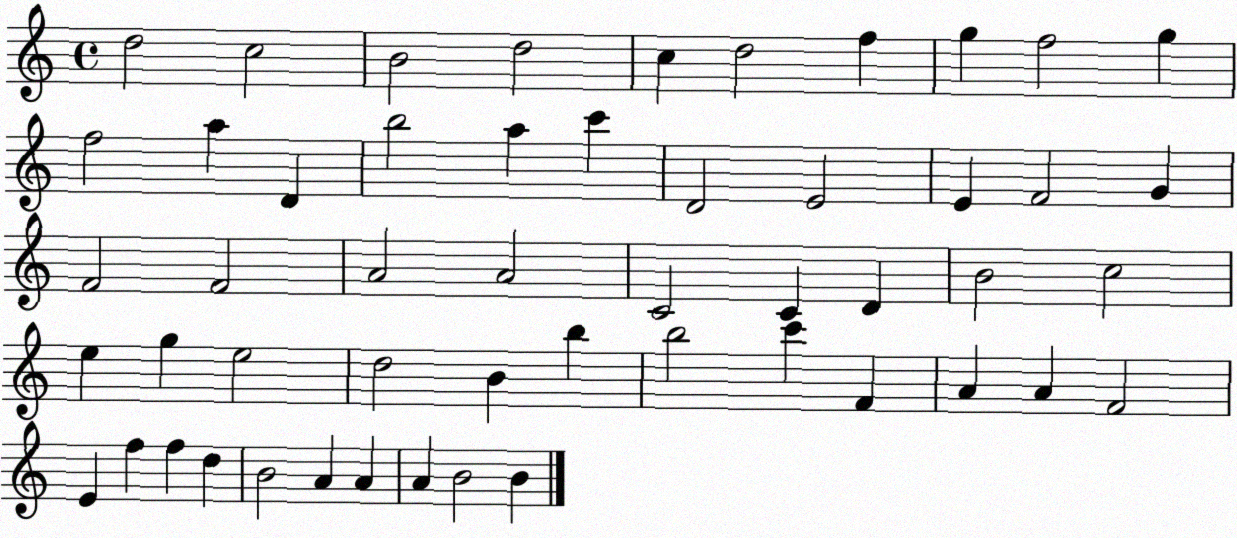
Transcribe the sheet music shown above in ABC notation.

X:1
T:
M:C
L:1/8
K:C
d4 c4 | B4 d4 | c2 d4 f2 | g2 f4 g2 |
f4 a2 D2 | b4 a2 c'2 | D4 E4 | E2 F4 G2 |
F4 F4 | A4 A4 | C4 C2 D2 | B4 c4 |
e2 g2 e4 | d4 B2 b2 | b4 c'2 F2 | A2 A2 F4 |
E2 f2 f2 d2 | B4 A2 A2 | A2 B4 B2 |]